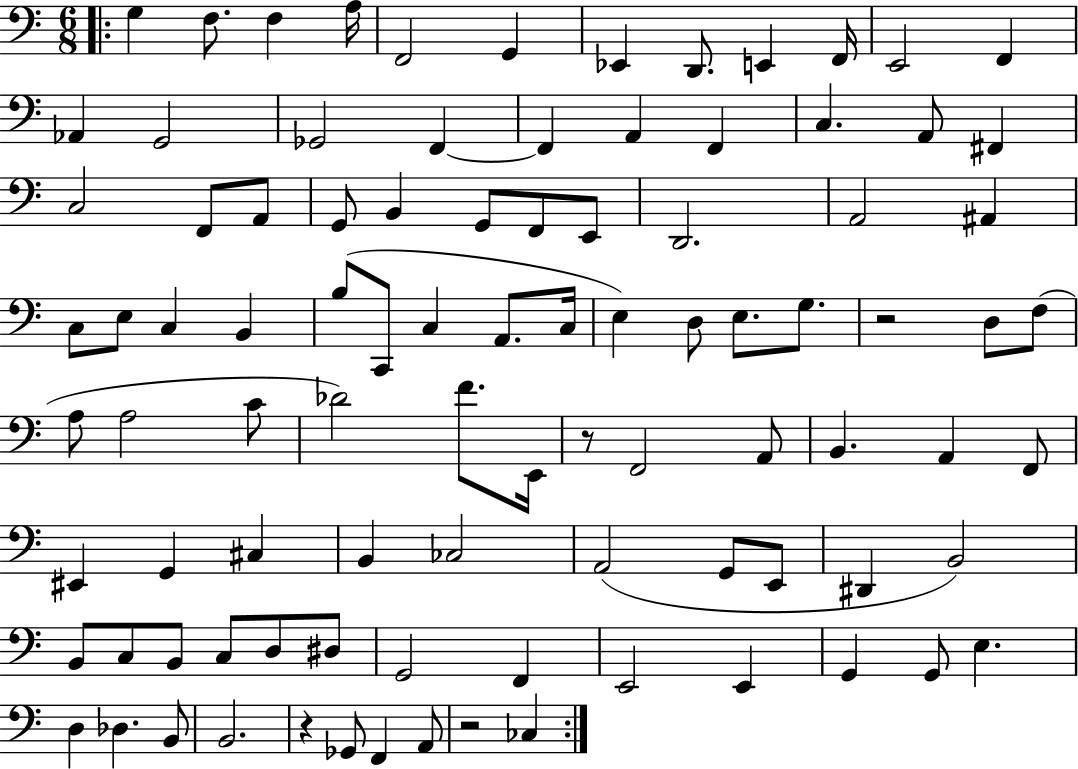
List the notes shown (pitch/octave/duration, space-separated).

G3/q F3/e. F3/q A3/s F2/h G2/q Eb2/q D2/e. E2/q F2/s E2/h F2/q Ab2/q G2/h Gb2/h F2/q F2/q A2/q F2/q C3/q. A2/e F#2/q C3/h F2/e A2/e G2/e B2/q G2/e F2/e E2/e D2/h. A2/h A#2/q C3/e E3/e C3/q B2/q B3/e C2/e C3/q A2/e. C3/s E3/q D3/e E3/e. G3/e. R/h D3/e F3/e A3/e A3/h C4/e Db4/h F4/e. E2/s R/e F2/h A2/e B2/q. A2/q F2/e E#2/q G2/q C#3/q B2/q Cb3/h A2/h G2/e E2/e D#2/q B2/h B2/e C3/e B2/e C3/e D3/e D#3/e G2/h F2/q E2/h E2/q G2/q G2/e E3/q. D3/q Db3/q. B2/e B2/h. R/q Gb2/e F2/q A2/e R/h Cb3/q